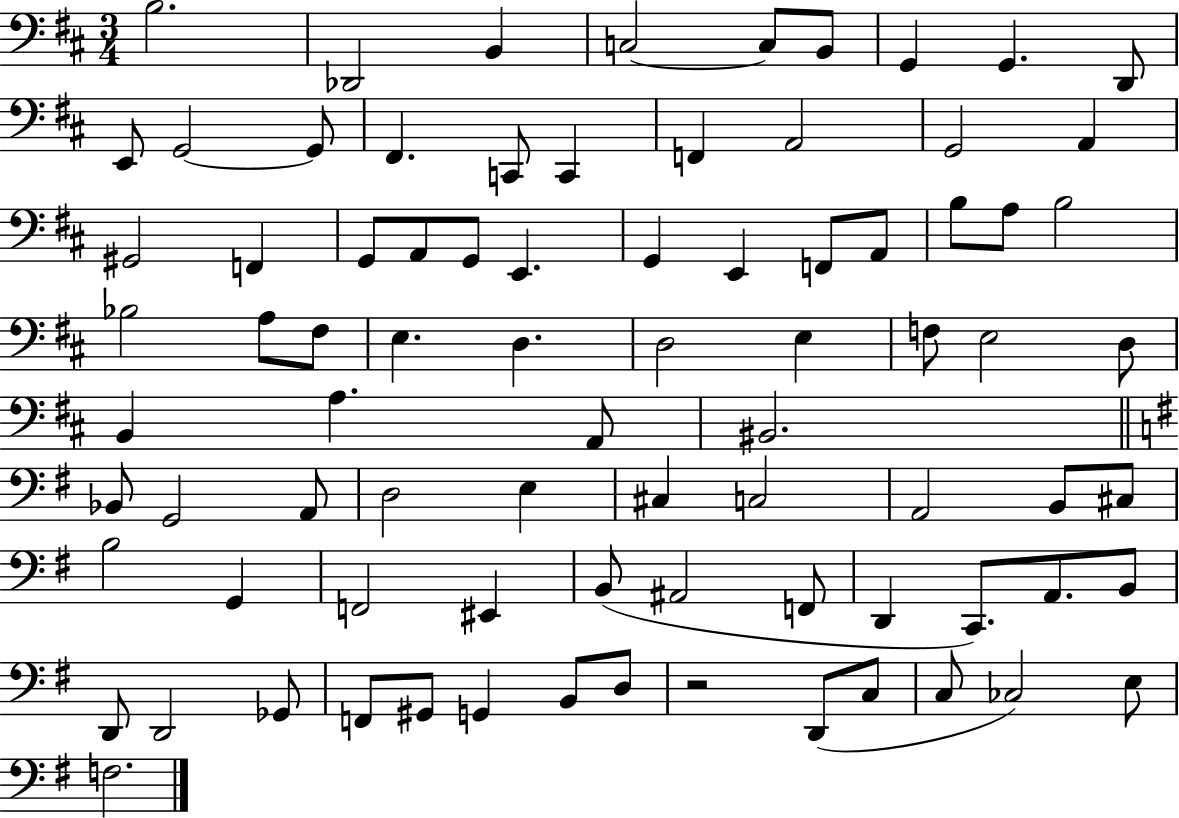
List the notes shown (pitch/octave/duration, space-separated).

B3/h. Db2/h B2/q C3/h C3/e B2/e G2/q G2/q. D2/e E2/e G2/h G2/e F#2/q. C2/e C2/q F2/q A2/h G2/h A2/q G#2/h F2/q G2/e A2/e G2/e E2/q. G2/q E2/q F2/e A2/e B3/e A3/e B3/h Bb3/h A3/e F#3/e E3/q. D3/q. D3/h E3/q F3/e E3/h D3/e B2/q A3/q. A2/e B#2/h. Bb2/e G2/h A2/e D3/h E3/q C#3/q C3/h A2/h B2/e C#3/e B3/h G2/q F2/h E#2/q B2/e A#2/h F2/e D2/q C2/e. A2/e. B2/e D2/e D2/h Gb2/e F2/e G#2/e G2/q B2/e D3/e R/h D2/e C3/e C3/e Cb3/h E3/e F3/h.